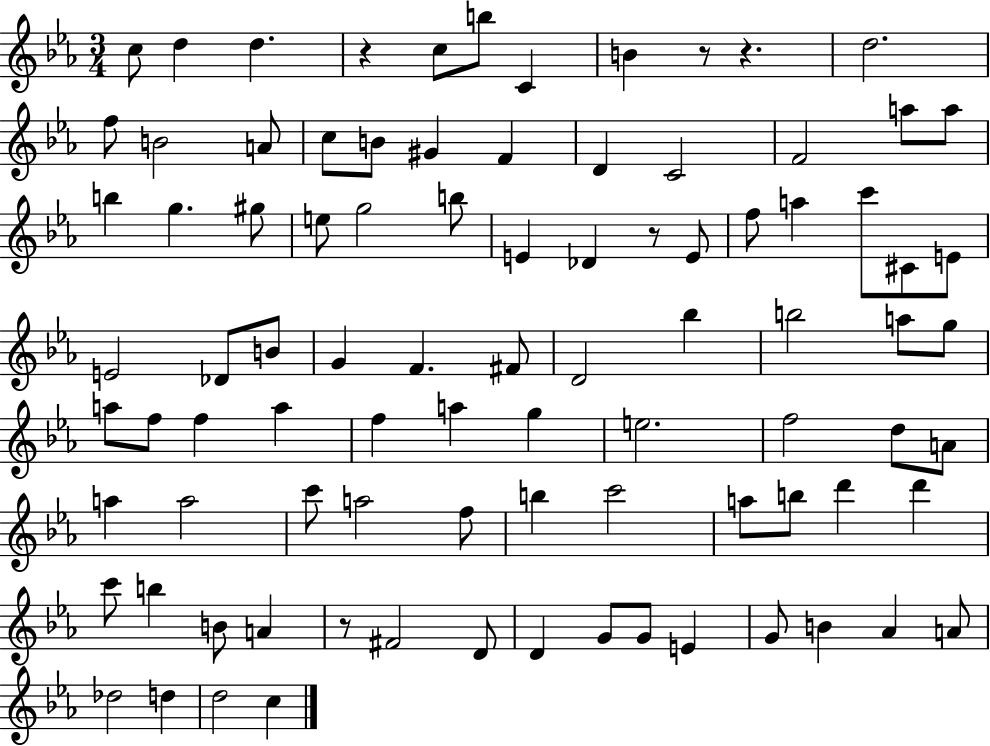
C5/e D5/q D5/q. R/q C5/e B5/e C4/q B4/q R/e R/q. D5/h. F5/e B4/h A4/e C5/e B4/e G#4/q F4/q D4/q C4/h F4/h A5/e A5/e B5/q G5/q. G#5/e E5/e G5/h B5/e E4/q Db4/q R/e E4/e F5/e A5/q C6/e C#4/e E4/e E4/h Db4/e B4/e G4/q F4/q. F#4/e D4/h Bb5/q B5/h A5/e G5/e A5/e F5/e F5/q A5/q F5/q A5/q G5/q E5/h. F5/h D5/e A4/e A5/q A5/h C6/e A5/h F5/e B5/q C6/h A5/e B5/e D6/q D6/q C6/e B5/q B4/e A4/q R/e F#4/h D4/e D4/q G4/e G4/e E4/q G4/e B4/q Ab4/q A4/e Db5/h D5/q D5/h C5/q